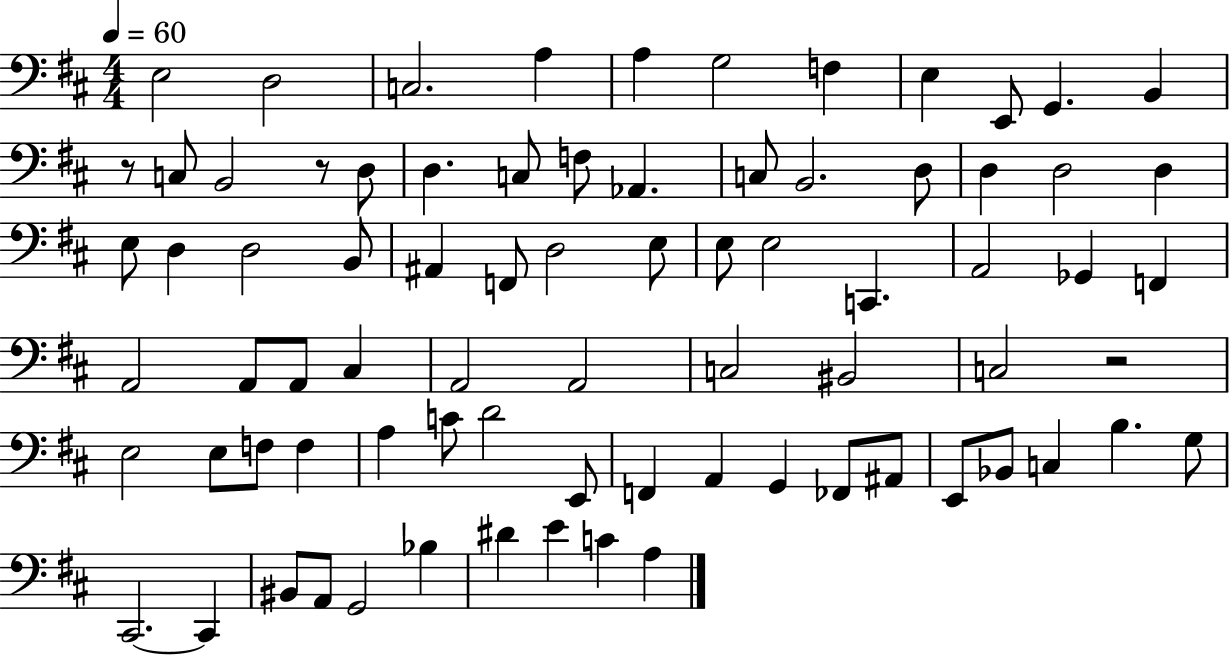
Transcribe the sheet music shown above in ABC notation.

X:1
T:
M:4/4
L:1/8
Q:1/4=60
K:D clef=bass
E,4 D,4 | =C,6 A,2 | A,2 G,4 =F,2 | E,2 E,, G,,3 B,,2 |
z =C, B,,4 z D, | D,3 =C, =F, _A,,3 | =C, B,,6 D, | D,2 D,4 D,2 |
E, D,2 D,4 B,, | ^A,,2 =F,, D,4 E, | E, E,4 =C,,3 | A,,4 _G,,2 =F,,2 |
A,,4 A,, A,, C,2 | A,,4 A,,4 | =C,4 ^B,,4 | =C,4 z4 |
E,4 E, =F, =F,2 | A,2 =C D4 E,, | =F,,2 A,,2 G,,2 _F,, ^A,, | E,, _B,, =C,2 =B,3 G, |
C,,6- C,,2 | ^B,, A,, G,,4 _B,2 | ^D2 E2 =C2 A,2 |]